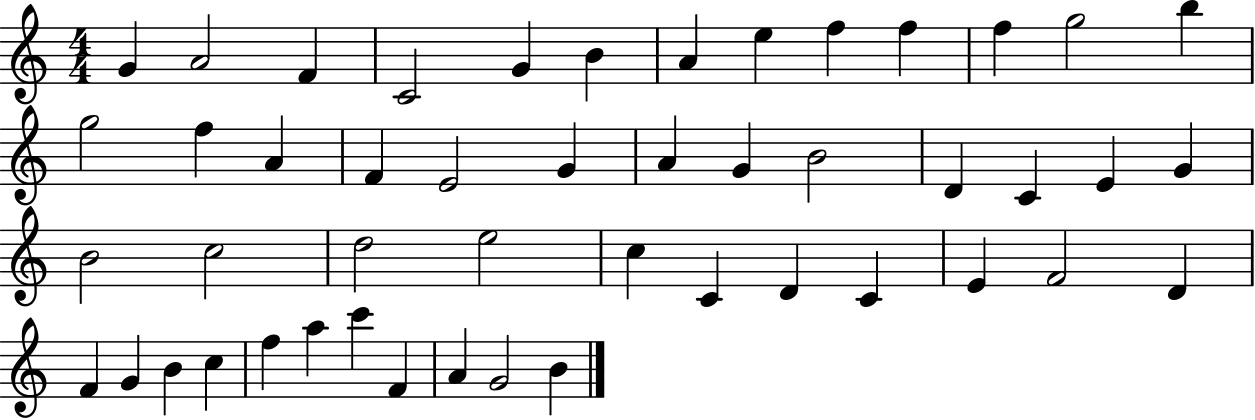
{
  \clef treble
  \numericTimeSignature
  \time 4/4
  \key c \major
  g'4 a'2 f'4 | c'2 g'4 b'4 | a'4 e''4 f''4 f''4 | f''4 g''2 b''4 | \break g''2 f''4 a'4 | f'4 e'2 g'4 | a'4 g'4 b'2 | d'4 c'4 e'4 g'4 | \break b'2 c''2 | d''2 e''2 | c''4 c'4 d'4 c'4 | e'4 f'2 d'4 | \break f'4 g'4 b'4 c''4 | f''4 a''4 c'''4 f'4 | a'4 g'2 b'4 | \bar "|."
}